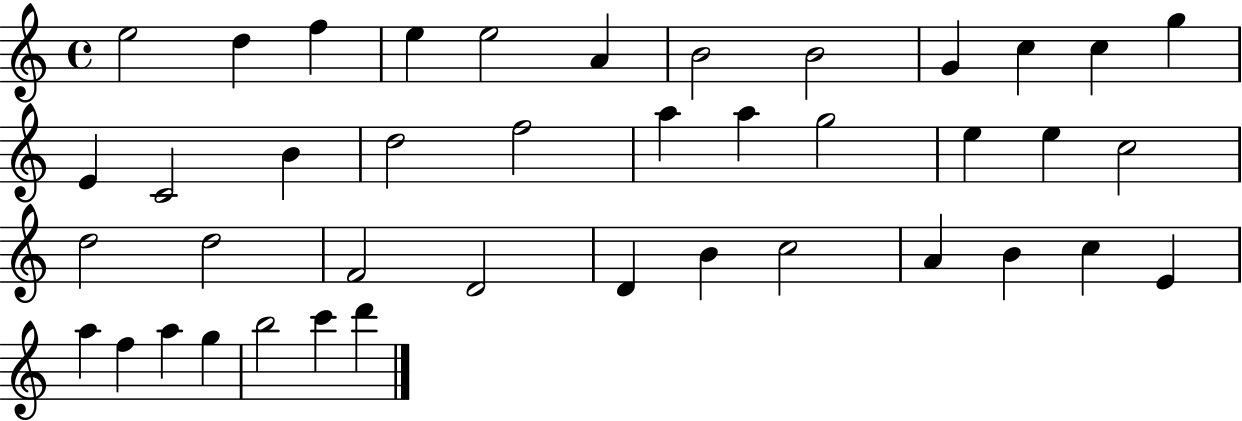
E5/h D5/q F5/q E5/q E5/h A4/q B4/h B4/h G4/q C5/q C5/q G5/q E4/q C4/h B4/q D5/h F5/h A5/q A5/q G5/h E5/q E5/q C5/h D5/h D5/h F4/h D4/h D4/q B4/q C5/h A4/q B4/q C5/q E4/q A5/q F5/q A5/q G5/q B5/h C6/q D6/q